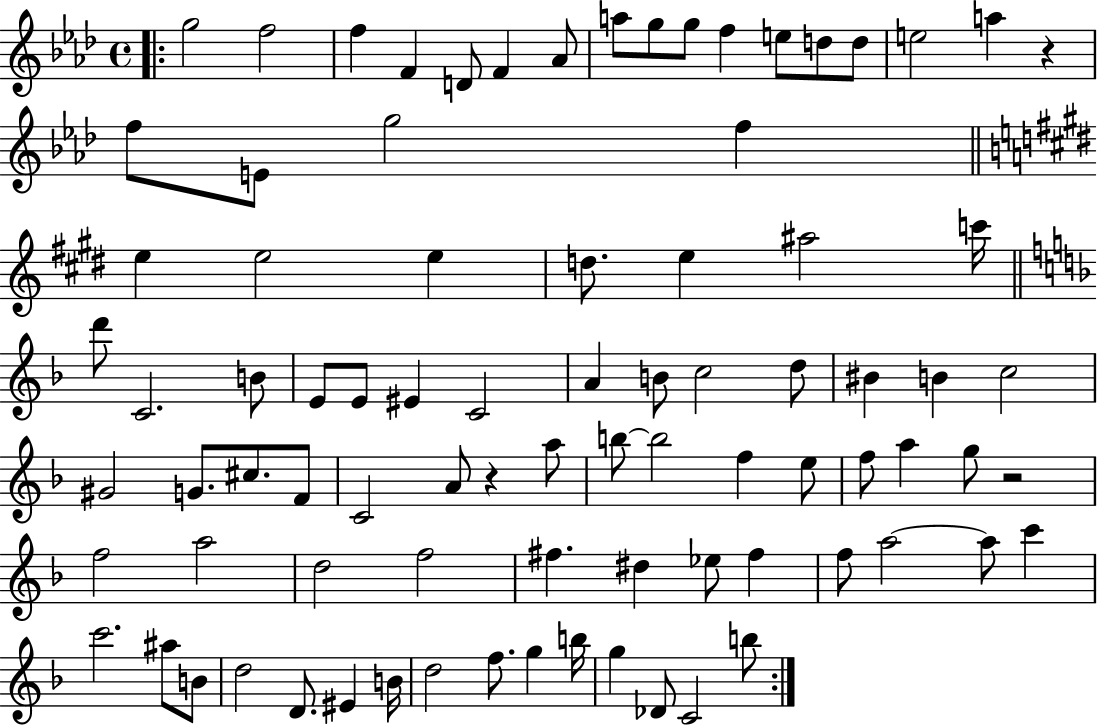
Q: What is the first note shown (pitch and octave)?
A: G5